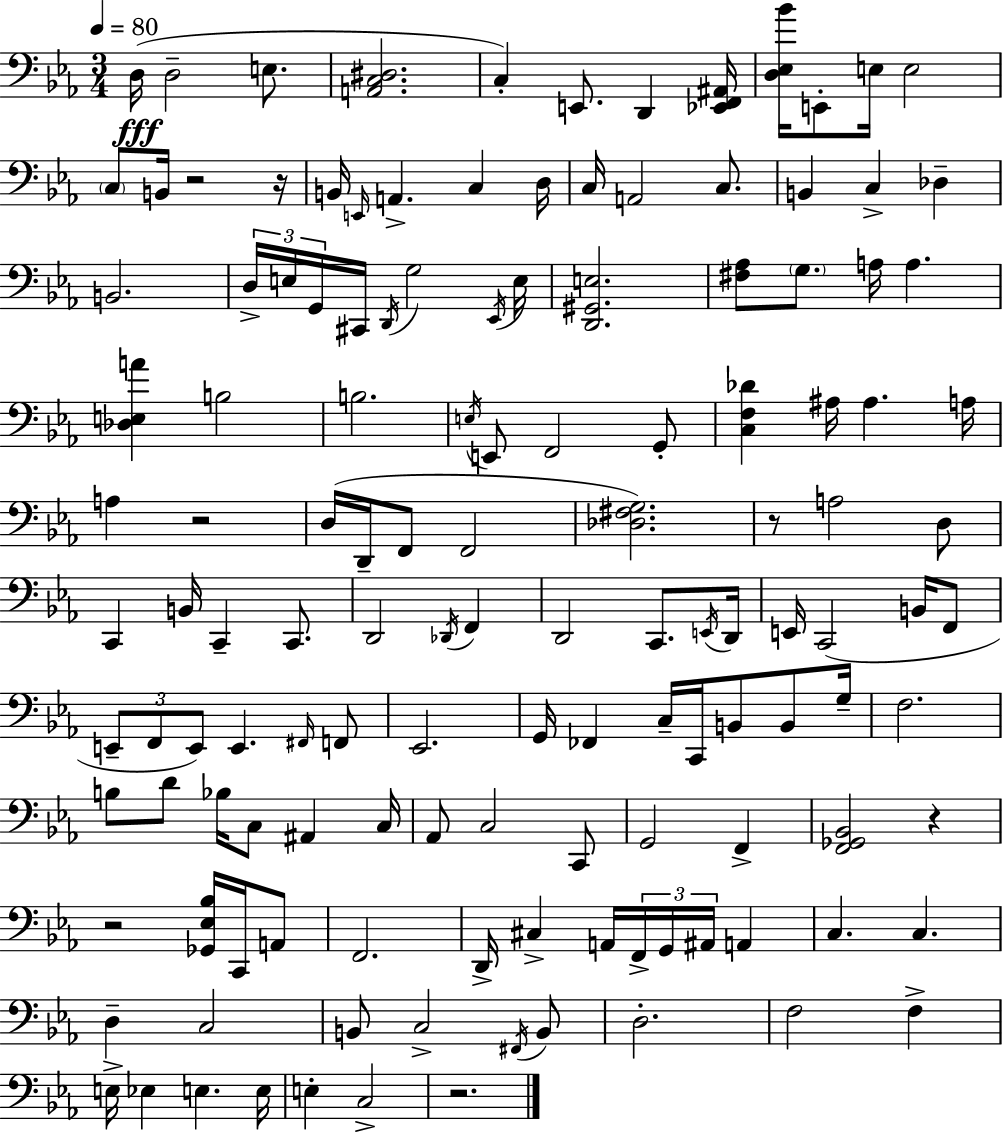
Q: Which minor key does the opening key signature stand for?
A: C minor